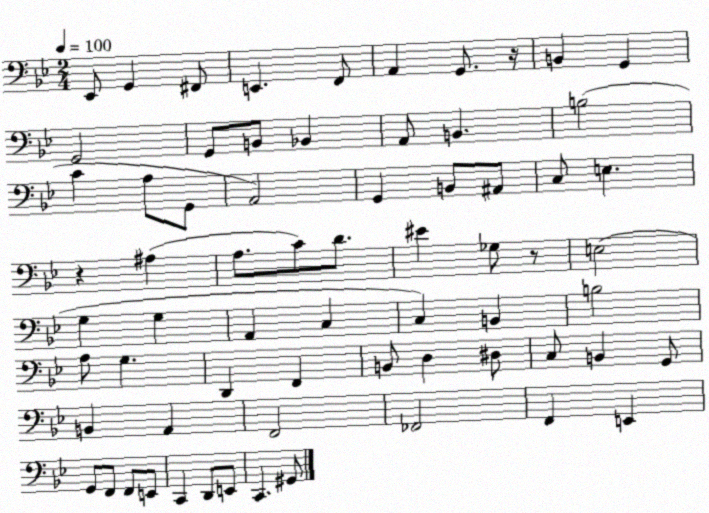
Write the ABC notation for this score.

X:1
T:
M:2/4
L:1/8
Q:1/4=100
K:Bb clef=bass
E,, G,,2 ^F,, | =E,,3 F,, | A,,2 G,,3/2 z/2 | =B,,2 G,,2 |
G,,4 | G,, =B,, _B,,2 | A,, =B,,3 | (=B,4 |
C2 A, G,, | A,,4) | G,,2 =B,, ^A,, | C, =E,3 |
z2 (^A,2 | A,3/2 C) D3/2 | ^E2 _G, z | (=E,4 |
G,2 G,2 | A,,2 C,2 | C,2) =B,,2 | =B,4 |
A, G,3 | D,,2 F,,2 | =B,, D,2 ^D, | C, =B,,2 G,, |
=B,,2 A,,2 | F,,4 | _F,,4 | F,,2 =E,,2 |
G,, F,, F,, =E,, | C,,2 D,, =E,, | C,,3 ^G,, |]